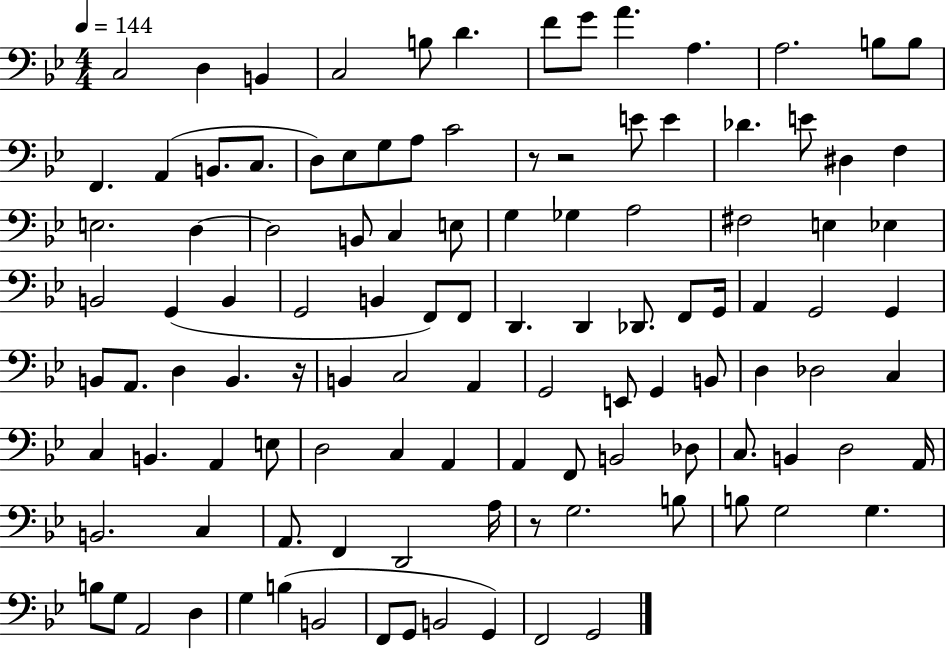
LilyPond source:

{
  \clef bass
  \numericTimeSignature
  \time 4/4
  \key bes \major
  \tempo 4 = 144
  c2 d4 b,4 | c2 b8 d'4. | f'8 g'8 a'4. a4. | a2. b8 b8 | \break f,4. a,4( b,8. c8. | d8) ees8 g8 a8 c'2 | r8 r2 e'8 e'4 | des'4. e'8 dis4 f4 | \break e2. d4~ | d2 b,8 c4 e8 | g4 ges4 a2 | fis2 e4 ees4 | \break b,2 g,4( b,4 | g,2 b,4 f,8) f,8 | d,4. d,4 des,8. f,8 g,16 | a,4 g,2 g,4 | \break b,8 a,8. d4 b,4. r16 | b,4 c2 a,4 | g,2 e,8 g,4 b,8 | d4 des2 c4 | \break c4 b,4. a,4 e8 | d2 c4 a,4 | a,4 f,8 b,2 des8 | c8. b,4 d2 a,16 | \break b,2. c4 | a,8. f,4 d,2 a16 | r8 g2. b8 | b8 g2 g4. | \break b8 g8 a,2 d4 | g4 b4( b,2 | f,8 g,8 b,2 g,4) | f,2 g,2 | \break \bar "|."
}